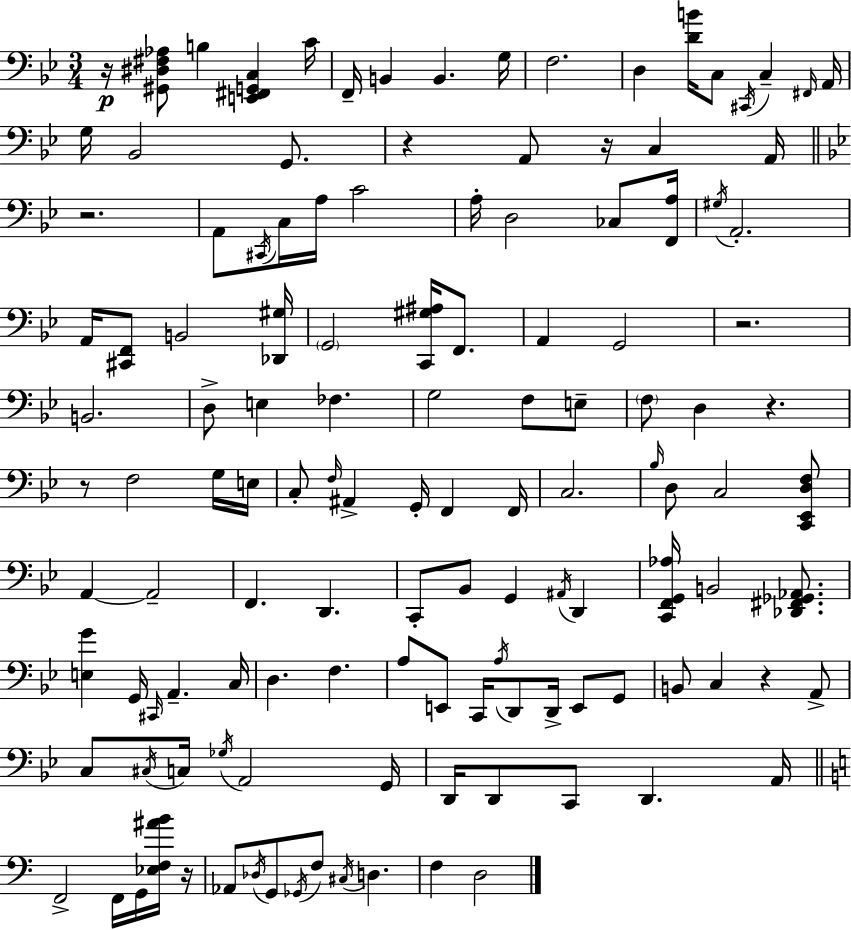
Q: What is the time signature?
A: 3/4